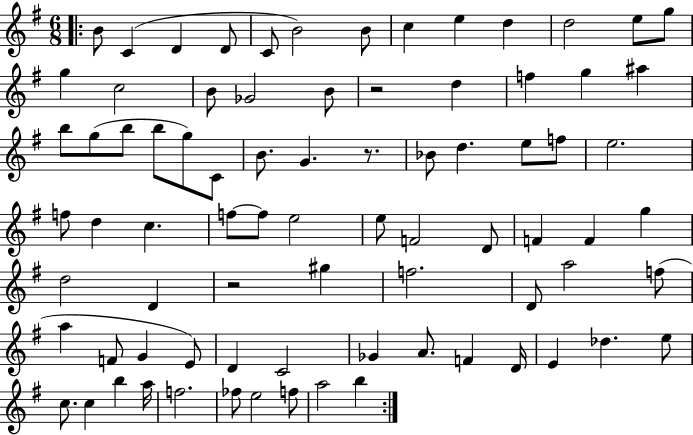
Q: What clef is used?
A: treble